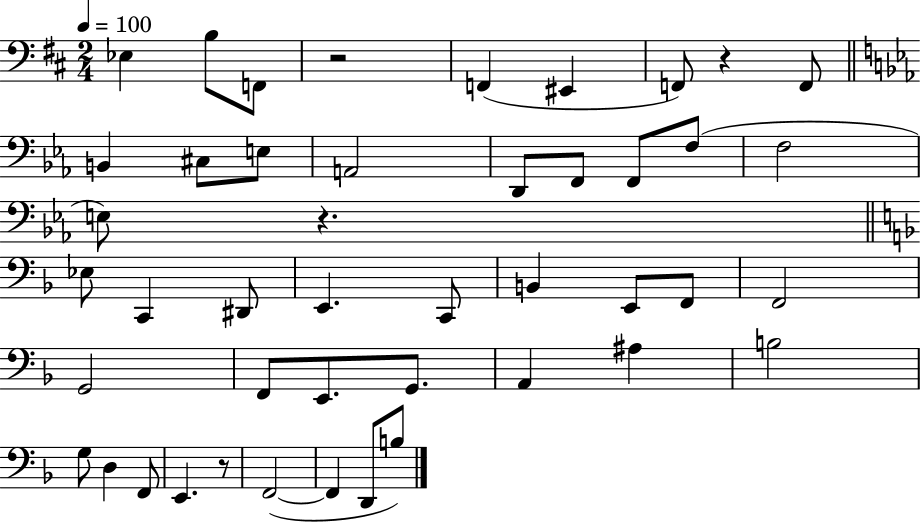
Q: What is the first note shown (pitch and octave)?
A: Eb3